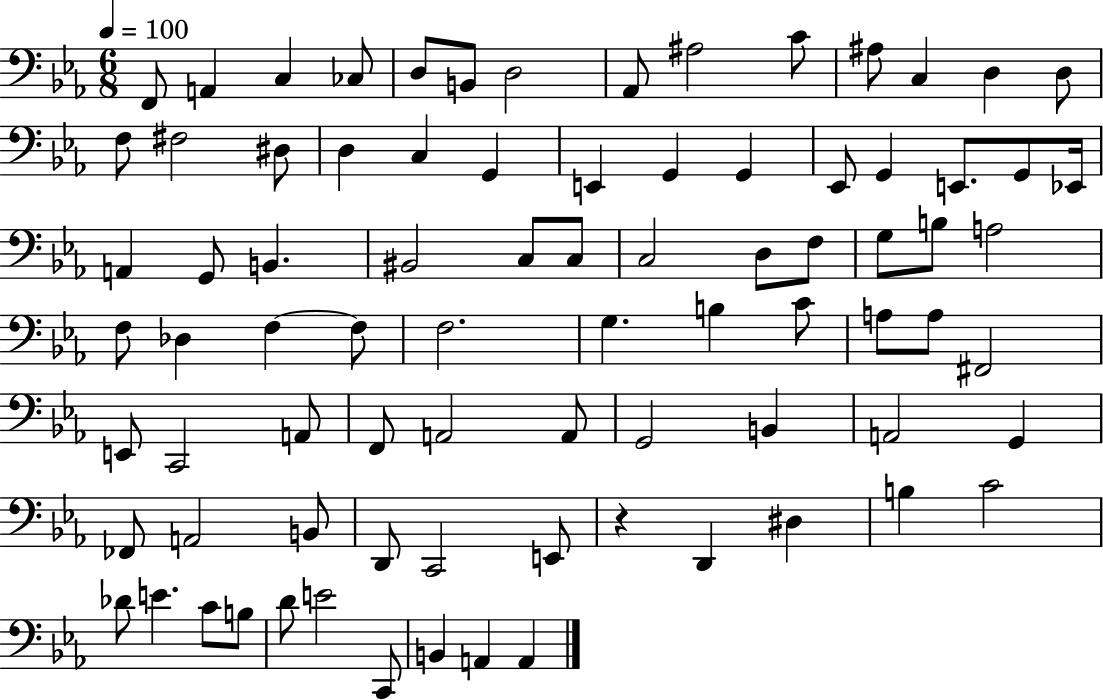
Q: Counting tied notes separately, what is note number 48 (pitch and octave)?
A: C4